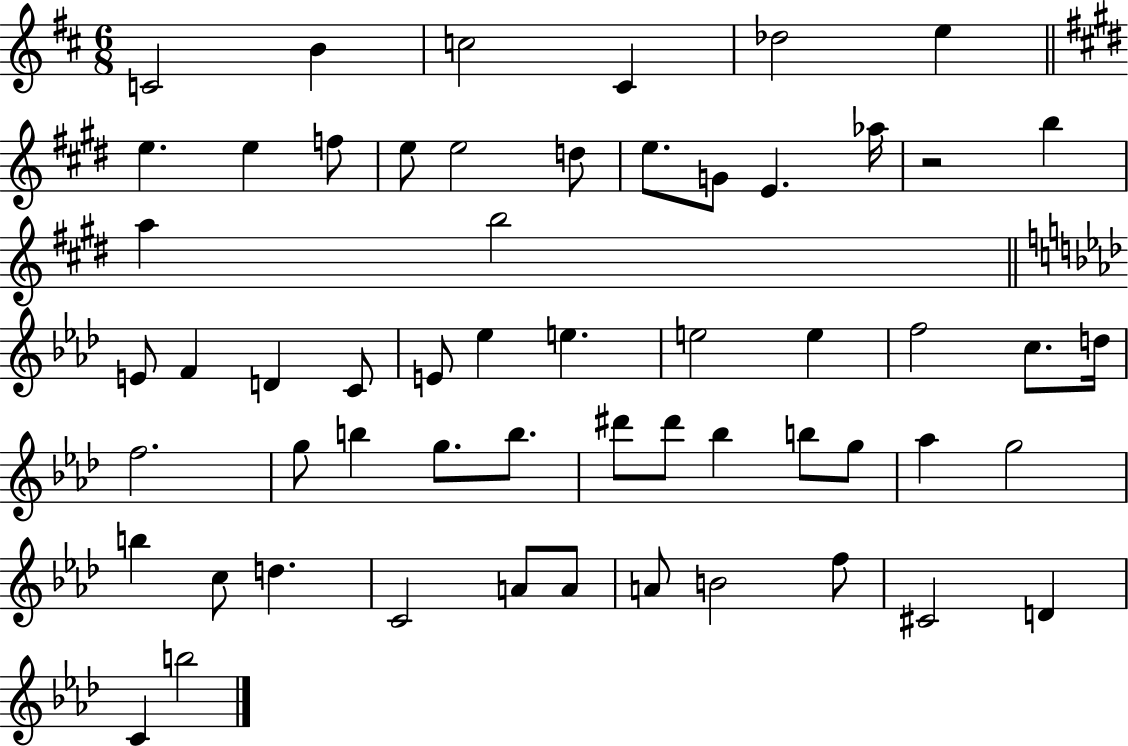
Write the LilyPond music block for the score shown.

{
  \clef treble
  \numericTimeSignature
  \time 6/8
  \key d \major
  c'2 b'4 | c''2 cis'4 | des''2 e''4 | \bar "||" \break \key e \major e''4. e''4 f''8 | e''8 e''2 d''8 | e''8. g'8 e'4. aes''16 | r2 b''4 | \break a''4 b''2 | \bar "||" \break \key aes \major e'8 f'4 d'4 c'8 | e'8 ees''4 e''4. | e''2 e''4 | f''2 c''8. d''16 | \break f''2. | g''8 b''4 g''8. b''8. | dis'''8 dis'''8 bes''4 b''8 g''8 | aes''4 g''2 | \break b''4 c''8 d''4. | c'2 a'8 a'8 | a'8 b'2 f''8 | cis'2 d'4 | \break c'4 b''2 | \bar "|."
}